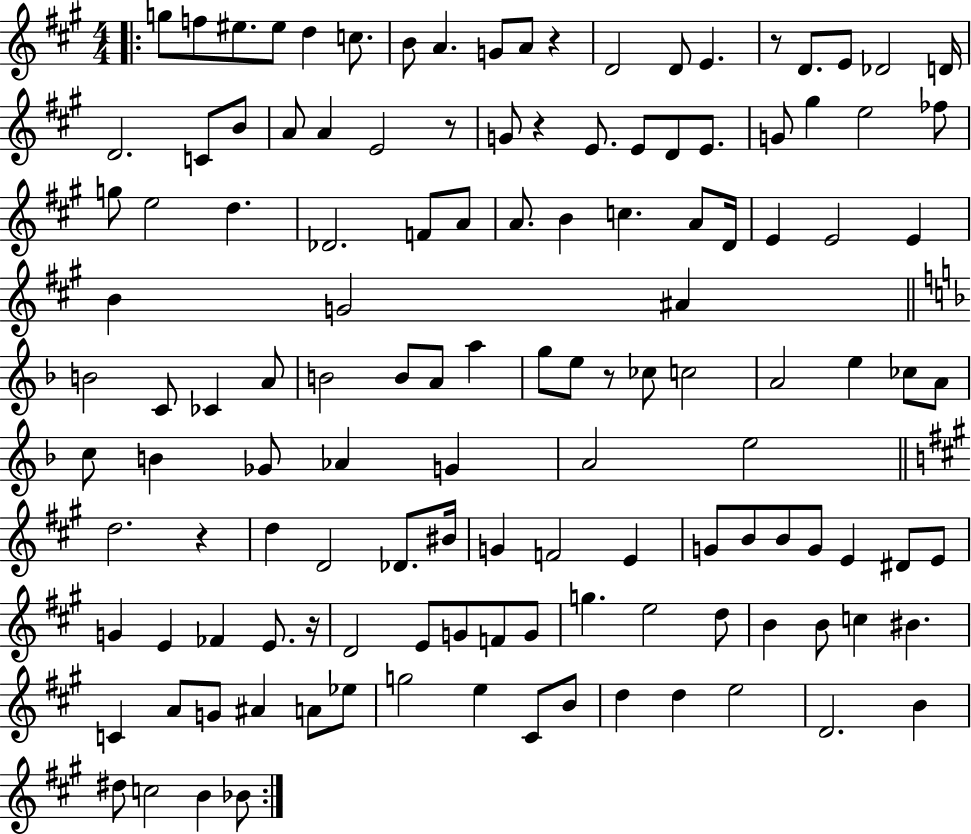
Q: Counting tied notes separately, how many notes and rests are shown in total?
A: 129